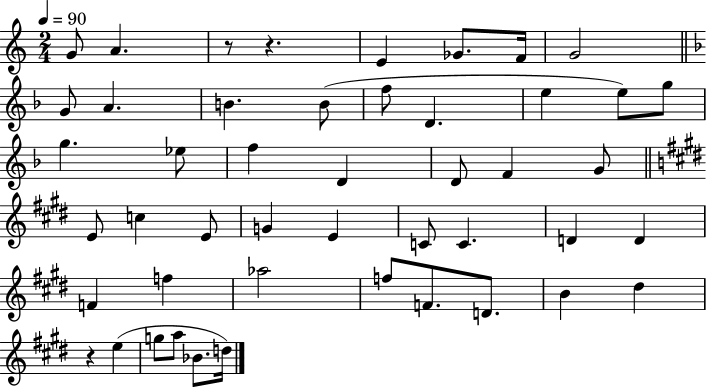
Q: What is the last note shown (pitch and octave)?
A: D5